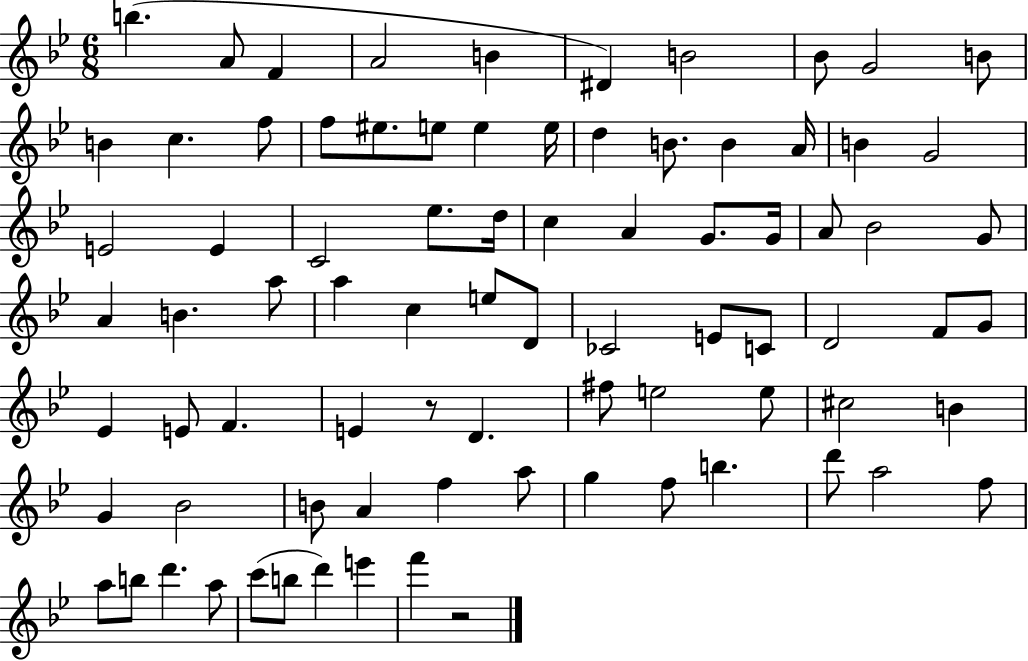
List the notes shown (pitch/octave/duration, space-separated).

B5/q. A4/e F4/q A4/h B4/q D#4/q B4/h Bb4/e G4/h B4/e B4/q C5/q. F5/e F5/e E#5/e. E5/e E5/q E5/s D5/q B4/e. B4/q A4/s B4/q G4/h E4/h E4/q C4/h Eb5/e. D5/s C5/q A4/q G4/e. G4/s A4/e Bb4/h G4/e A4/q B4/q. A5/e A5/q C5/q E5/e D4/e Cb4/h E4/e C4/e D4/h F4/e G4/e Eb4/q E4/e F4/q. E4/q R/e D4/q. F#5/e E5/h E5/e C#5/h B4/q G4/q Bb4/h B4/e A4/q F5/q A5/e G5/q F5/e B5/q. D6/e A5/h F5/e A5/e B5/e D6/q. A5/e C6/e B5/e D6/q E6/q F6/q R/h